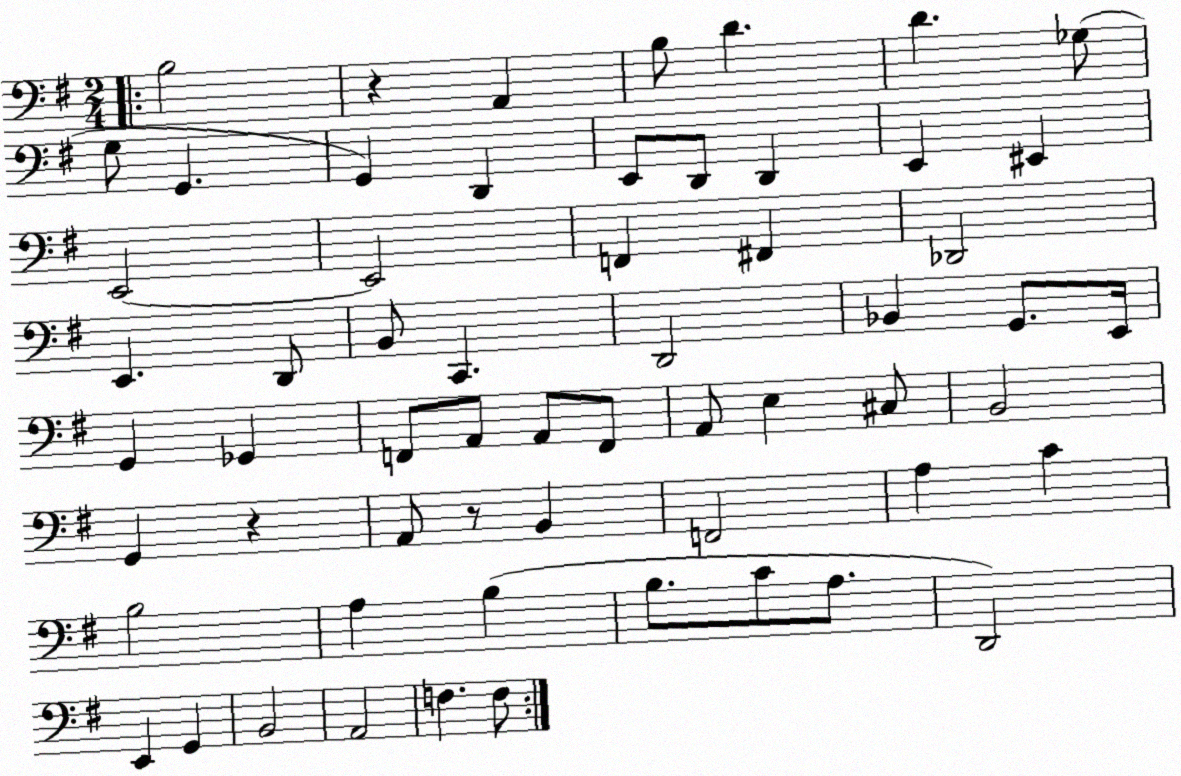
X:1
T:
M:2/4
L:1/8
K:G clef=bass
|: B,4 | z2 A,,2 | B, D3 | D3 (_G, |
G, G,,3 | G,,2) D,,2 | E,, D,, D,,2 | E,,2 ^E,,2 |
E,,4- | E,,4 | =F,,2 ^F,,2 | _D,,4 |
E,,3 D,, | B,, C,,3 | D,,4 | _B,,2 G,,3/2 E,,/2 |
G,,2 _G,,2 | =F,, A,, A,, =F,, | A,, E,2 ^C, | B,,4 |
G,,2 z2 | A,, z B,,2 | =F,,4 | A,2 C2 |
B,4 | A,2 (B,2 | B,3/2 C A,3/2 | D,,4) |
E,,2 G,,2 | B,,4 | A,,4 | =F,3 =F, :|